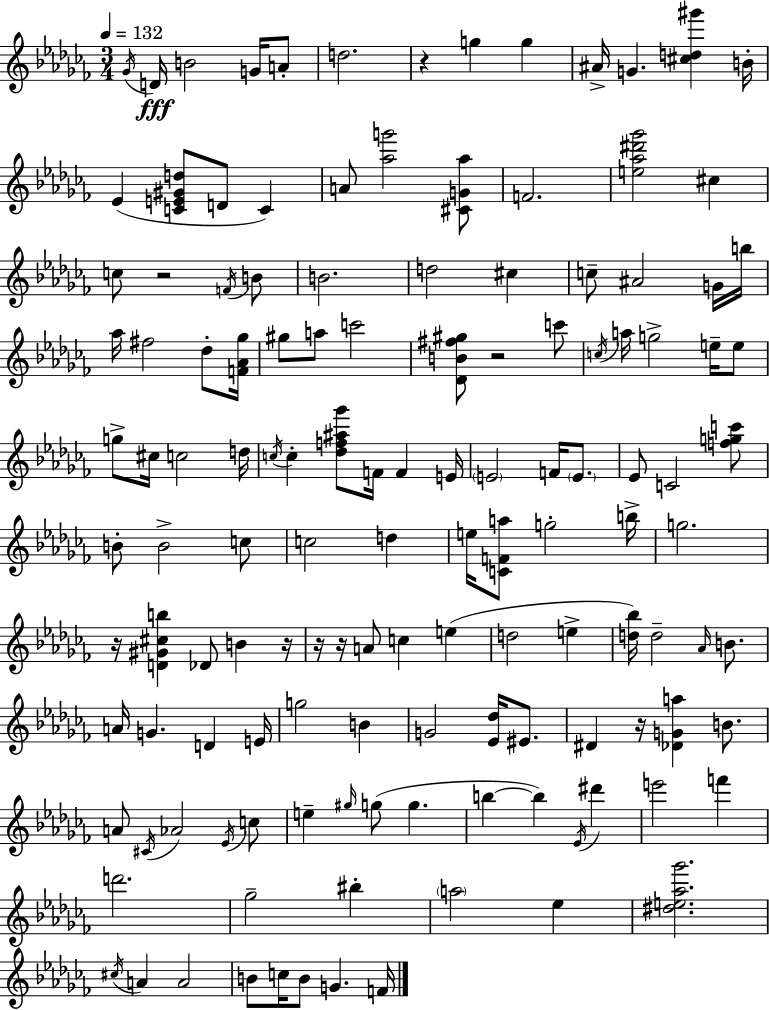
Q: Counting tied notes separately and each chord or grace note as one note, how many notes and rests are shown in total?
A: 133